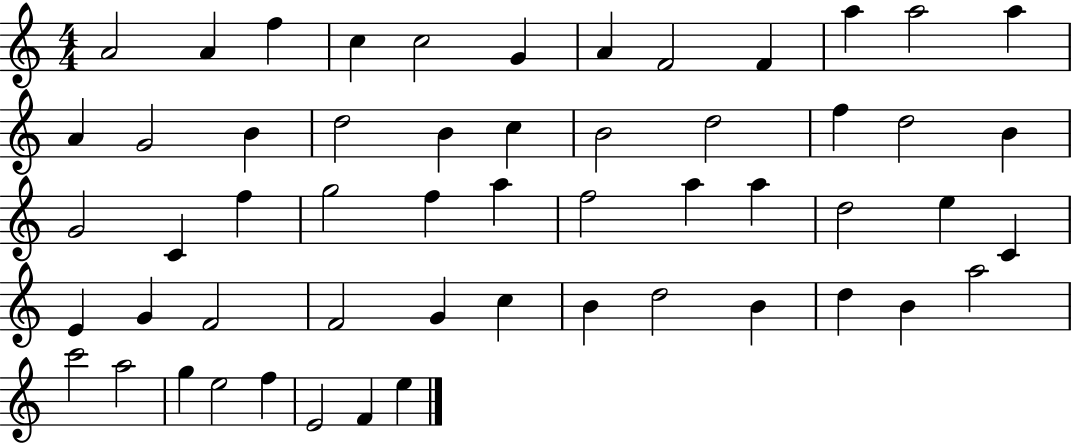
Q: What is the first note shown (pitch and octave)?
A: A4